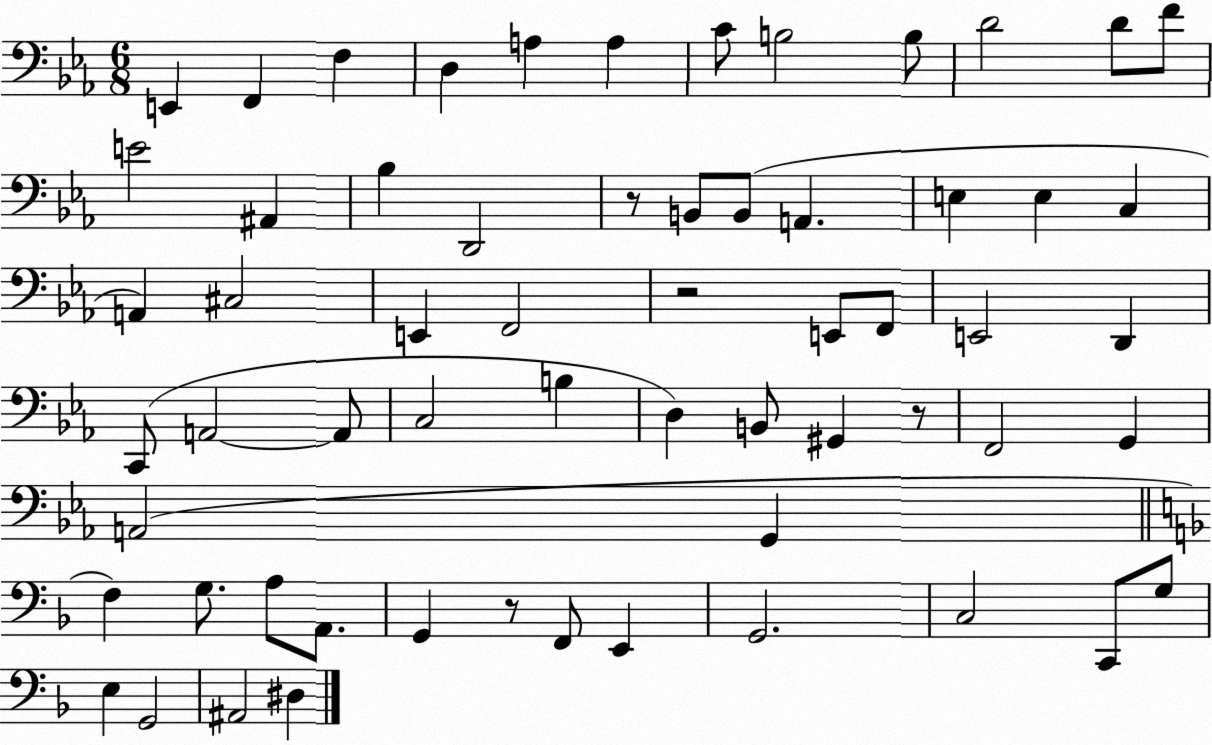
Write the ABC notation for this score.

X:1
T:
M:6/8
L:1/8
K:Eb clef=bass
=E,,2 F,,2 F,2 | D,2 =A,2 =A,2 | C =B,4 =B, | D4 D F |
=E4 ^A,,2 | B,2 D,,4 | z =B,, (=B,, =A,,3 | =E,2 =E,2 C,2 |
=A,,2) ^C,4 | =E,,2 F,,4 | z4 =E,, F,, | =E,,4 D,,2 |
(C,, =A,,4- =A,, | C,4 =B,2 | D,2) =B,, ^G,,2 z | F,,4 G,,2 |
(=A,,4 G,,2 ||
K:F clef=bass
F,2) G,3/2 A, A,,3/2 | G,,2 z F,, E,,2 | G,,6 | C,4 C,, G, |
E,2 G,,4 | ^A,,4 ^D,2 |]